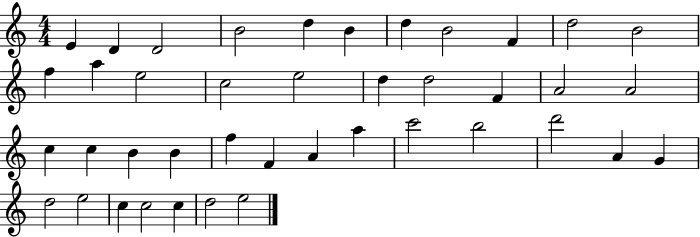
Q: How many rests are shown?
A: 0